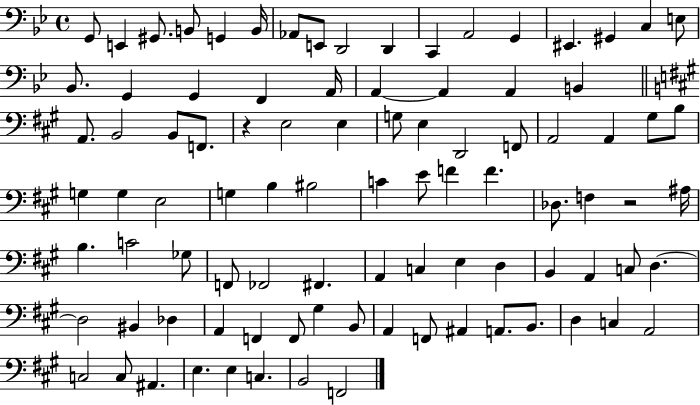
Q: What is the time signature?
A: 4/4